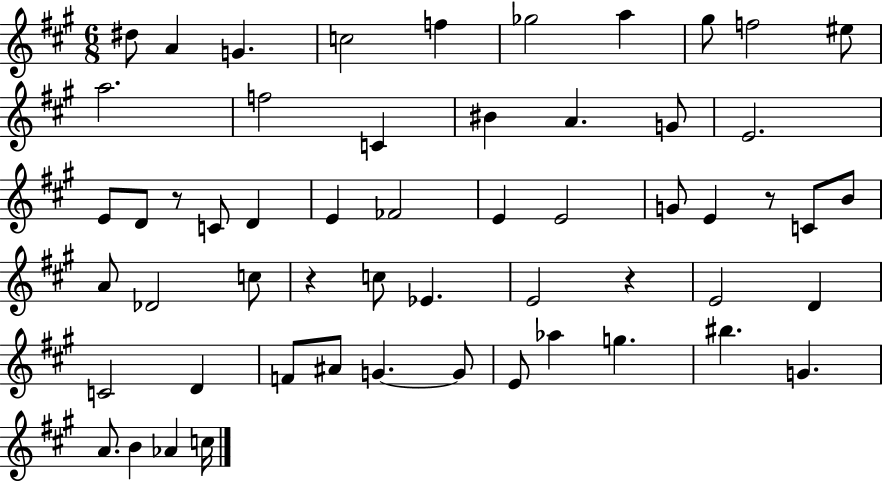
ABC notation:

X:1
T:
M:6/8
L:1/8
K:A
^d A2 =G3 | =c4 =f2 | _g4 a2 | g =f4 ^e |
a6 | =f4 =C2 | ^B2 A3 =G | E6 |
E D z =C D2 | E2 _F4 | E2 E4 | =G E2 z =C B |
A _D4 =c | z2 =c _E3 | E4 z2 | E4 D2 |
=C4 D2 | =F ^A =G3- =G | E _a2 =g3 | ^b3 =G3 |
A3/2 B2 _A2 =c/2 |]